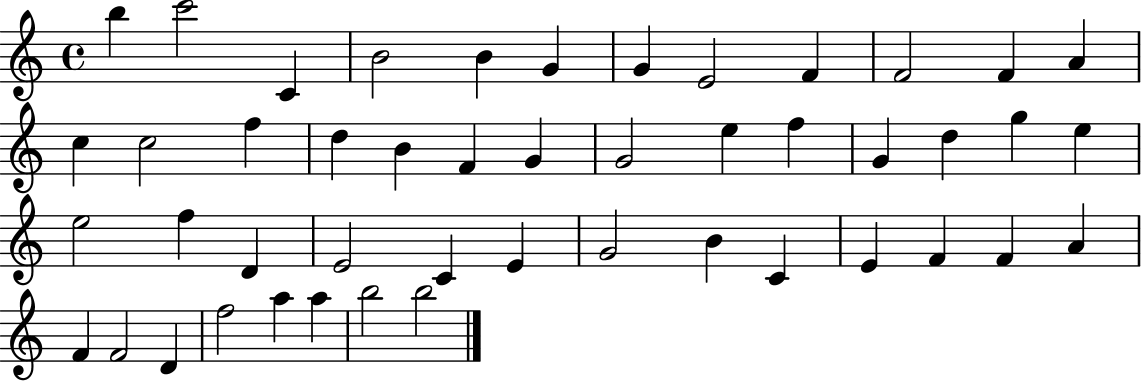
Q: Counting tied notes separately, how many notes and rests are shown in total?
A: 47